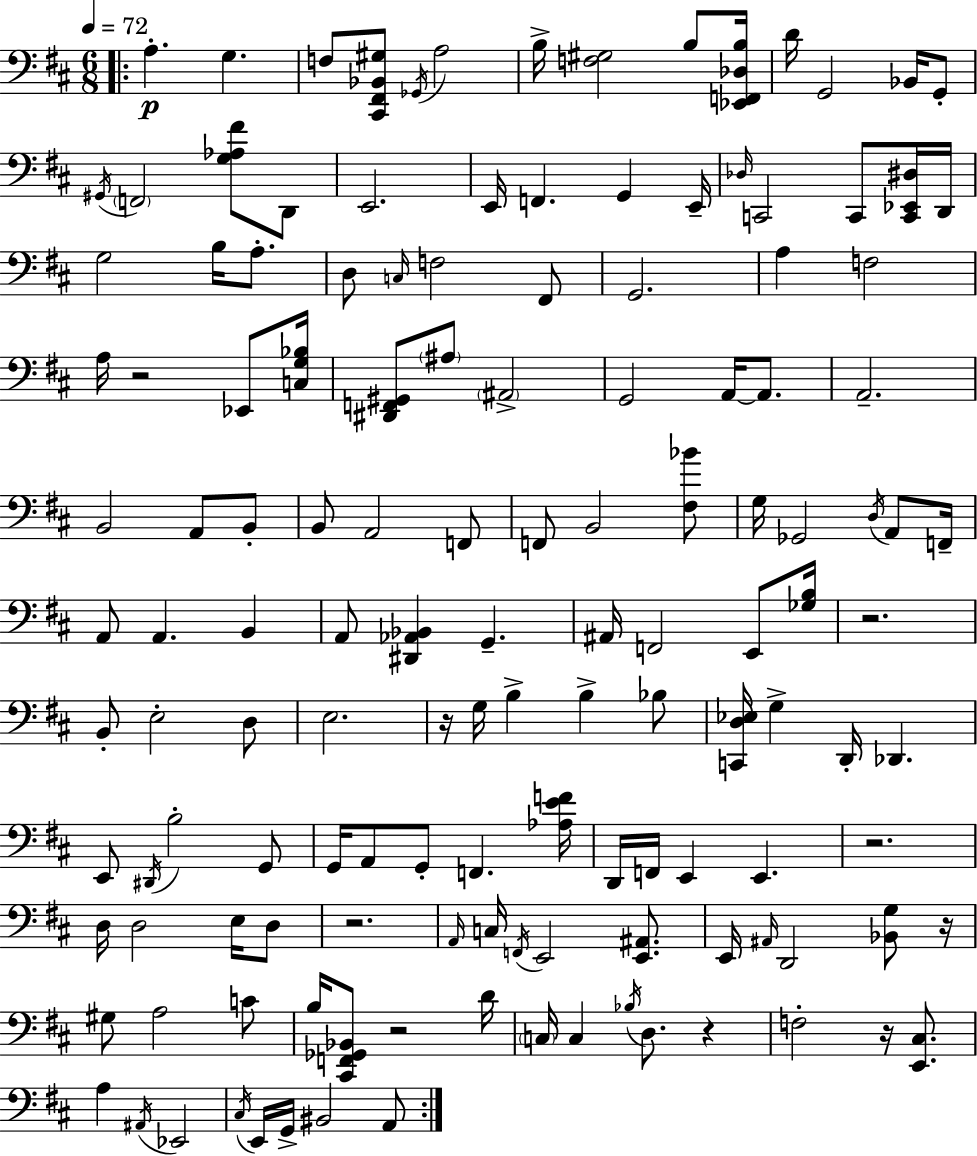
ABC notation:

X:1
T:
M:6/8
L:1/8
Q:1/4=72
K:D clef=bass
|: !p!.A,3 G,3 | =F, [C,,^F,,_B,,^G,] {/_G,,/2} A,4 | !accent!B,/2 [=F,^G,]4 B, [_E,,=F,,_D,B,]/2 | D/2 G,,4 _B,,/2 .G,, |
{/^G,,/2} =F,,4 [=G,_A,^F] D,, | E,,6 | E,,/2 =F,,3 G,,2 !tenuto!E,,/2 | {_D,/2} =C,,4 =C,, [=C,,_E,,^D,]/2 =D,,/2 |
G,4 B,/2 .A,3/2 | D, {=C,/2} =F,4 ^F,, | G,,6 | A,2 =F,4 |
A,/2 z4 _E,, [=C,G,_B,]/2 | [^D,,=F,,^G,,] ^A, !accent!^A,,4 | G,,4 A,,/2- A,,3/2 | !tenuto!A,,6 |
B,,4 A,, .B,, | B,, A,,4 =F,, | =F,, B,,4 [^F,_B] | G,/2 _G,,4 {/D,/2} A,, !tenuto!=F,,/2 |
A,, A,,3 B,,2 | A,, [^D,,_A,,_B,,]2 !tenuto!G,,3 | ^A,,/2 =F,,4 E,, [_G,B,]/2 | z6 |
.B,, .E,4 D, | E,6 | z/2 G,/2 !accent!B,2 !accent!B,2 _B, | [=C,,D,_E,]/2 !accent!G,2 .D,,/2 _D,,3 |
E,, {/^D,,/2} .B,4 G,, | G,,/2 A,, .G,, =F,,3 [_A,E=F]/2 | D,,/2 =F,,/2 E,,2 E,,3 | z6 |
D,/2 D,4 E,/2 D, | z6 | {A,,/2} =C,/2 {/=F,,/2} E,,4 [E,,^A,,]3/2 | E,,/2 {^A,,/2} D,,4 [_B,,G,] z/2 |
^G, A,4 =C | B,/2 [C,,=F,,_G,,_B,,] z4 D/2 | =C,/2 =C,2 {/_B,/2} D,3/2 z2 | .=F,4 z/2 [E,,C,]3/2 |
A,2 {/^A,,/2} _E,,4 | {/C,/2} E,,/2 !accent!G,,/2 ^B,,4 A,, :|